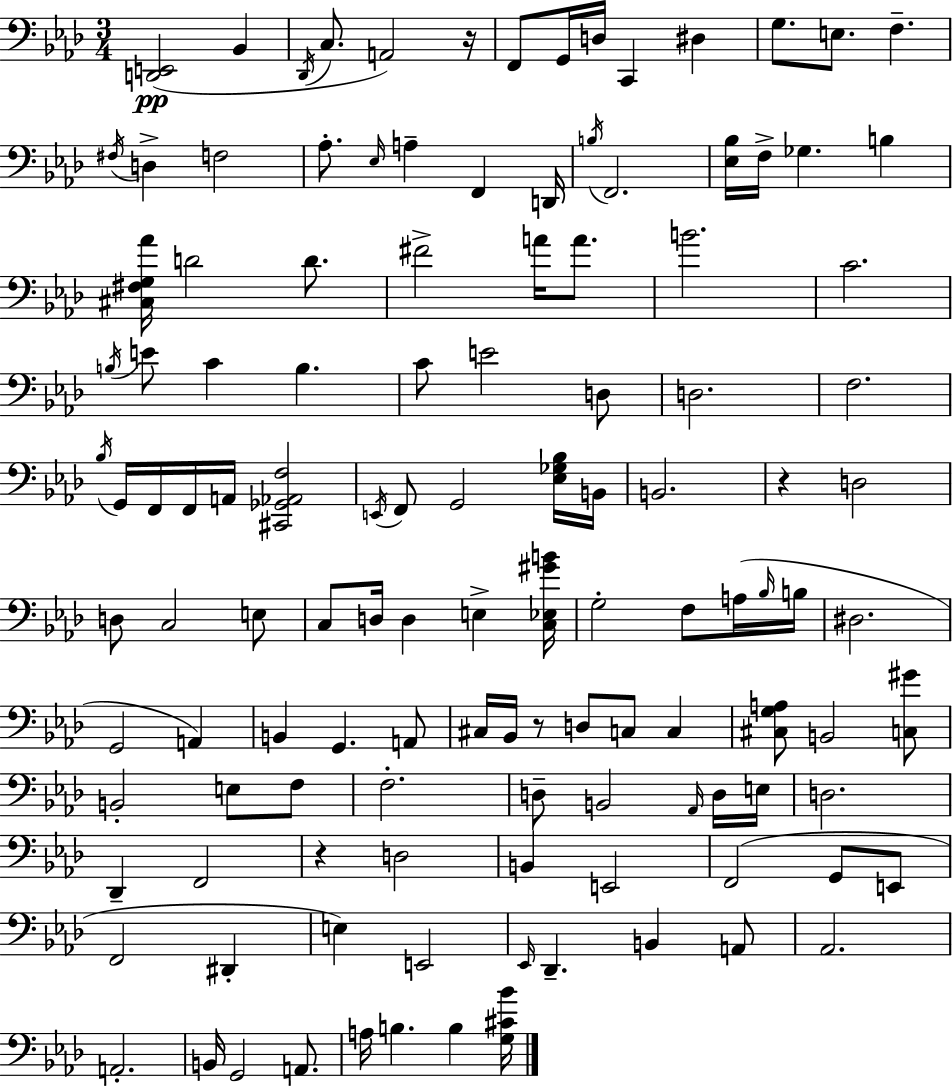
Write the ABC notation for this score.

X:1
T:
M:3/4
L:1/8
K:Fm clef=bass
(!pp![=D,,=E,,]4 B,,2 | {/D,,/2} C,3/2 =A,,4) z/2 | F,, G,,/2 =D,/2 C,,2 ^D,2 | G,3/2 =E,3/2 !tenuto!F,3 |
{/^F,/2} !accent!=D,2 =F,4 | .A,3/2 {E,/2} !tenuto!=A,2 F,,2 =D,,/2 | {/=B,/2} F,,6 | [E,B,]/2 !accent!F,/2 _G,3 =B,2 |
[^C,^F,G,A]/2 =D4 =D3/2 | !accent!^F4 =A/2 =A3/2 | =B6 | C6 |
{/=B,/2} =E C2 =B,3 | C =E4 =D, | =D,6 | F,6 |
{/B,/2} G,,/2 F,,/2 F,,/2 =A,,/2 [^C,,_G,,_A,,F,]4 | {/=E,,/2} F,, G,,4 [_E,_G,B,]/2 =B,,/2 | =B,,6 | z2 =D,4 |
=D, C,4 =E, | C, =D,/2 =D,2 !accent!=E,2 [C,_E,^G=B]/2 | .G,4 F, (=A,/2 {B,/2} =B,/2 | ^D,6 |
G,,4 =A,,2) | =B,,2 G,,3 =A,, | ^C,/2 B,,/2 z =D, =C, =C,2 | [^C,G,=A,] =B,,4 [=C,^G] |
.=B,,4 =E, F, | .F,6 | !tenuto!=D, =B,,4 {A,,/2} =D,/2 =E,/2 | =D,6 |
!tenuto!D,,2 F,,4 | z2 =D,4 | =B,,2 =E,,4 | (F,,4 G,, =E,, |
F,,4 .^D,,2 | =E,2) =E,,4 | {E,,/2} !tenuto!D,,3 =B,,2 =A,, | A,,6 |
.=A,,6 | =B,,/2 G,,4 =A,,3/2 | =A,/2 =B,3 =B,2 [G,^C_B]/2 |]